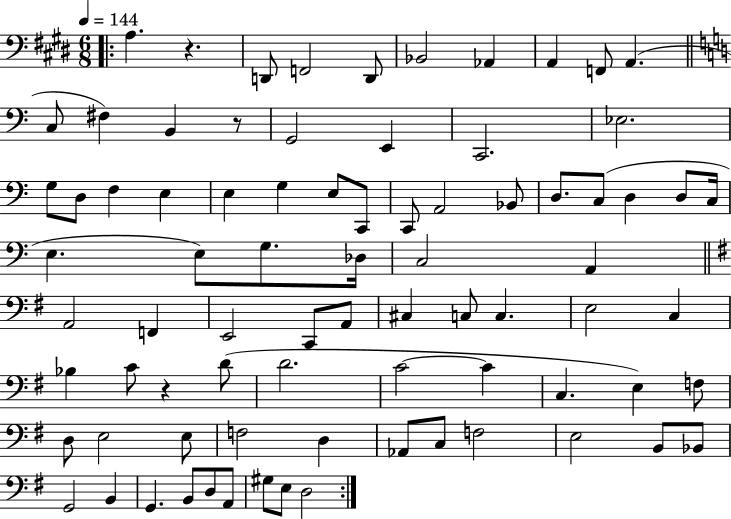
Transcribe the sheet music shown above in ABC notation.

X:1
T:
M:6/8
L:1/8
Q:1/4=144
K:E clef=bass
|: A,3 z3 | =D,, =F,,4 =D,, | _B,,4 _A,,2 | A,,2 =F,, (A,,3 ||
K:C clef=bass
C, ^F,2) B,,2 z | G,,4 E,,2 | C,,6 | _E,6 |
G, D, F,2 E,2 | E,2 G,2 E, C,, | C,, A,,4 _B,, | D,3/2 (C, D,2 D, C,/2 |
E,3 E,) G,3/2 _D,/2 | C,4 A,,2 ||
K:G clef=bass
A,,4 =F,,2 | E,,4 C,, A,, | ^C,2 =C, =C,3 | E,4 C,2 |
_B,2 C z2 (D | D6 | C4- C2 | C,3 E,2) =F, |
D, E,4 E, | =F,4 D,2 | _A,, C, =F,4 | E,4 B,, _B,, |
G,,4 B,,2 | G,,3 B,, D, A,, | ^G, E, D,4 :|